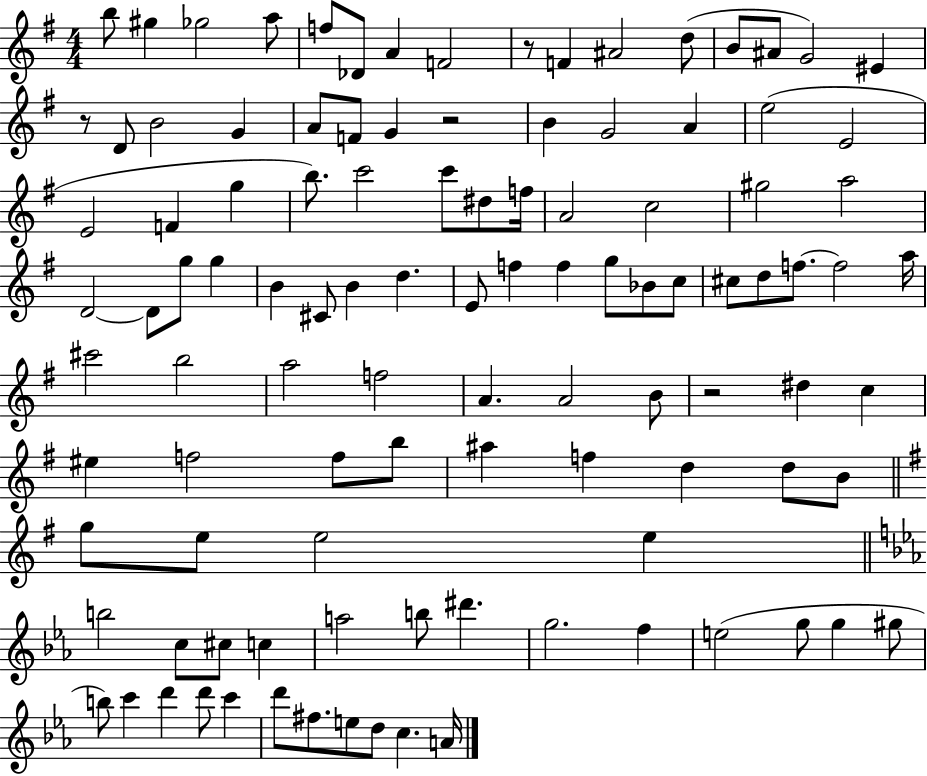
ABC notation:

X:1
T:
M:4/4
L:1/8
K:G
b ^g2 _g4 a | =f _D A2 =F4 | z =F2 ^A4 (d | B ^A G4) ^E2 |
z D B4 G2 | A =F G2 z4 | B2 G4 A2 | (e4 E4 |
E4 =F2 g2 | b3/2) c'4 c' ^d =f/2 | A4 c4 | ^g4 a4 |
D4- D g g2 | B2 ^C B2 d3 | E =f2 =f2 g _B c | ^c d =f3/2- =f4 a/2 |
^c'4 b4 | a4 =f4 | A3 A4 B | z4 ^d2 c2 |
^e2 =f4 =f b | ^a2 =f2 d2 d B ||
K:G
g e e4 e2 ||
K:Eb
=b4 c ^c =c2 | =a4 =b ^d'3 | g6 f2 | (=e4 g g2 ^g |
=b) c'2 d'2 d' c'2 | d' ^f3/2 =e d c3 =A/2 |]